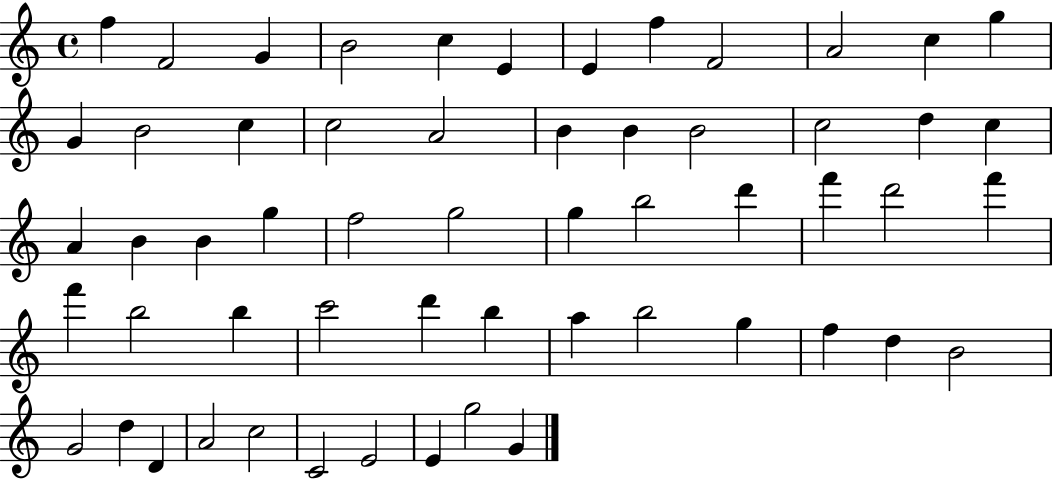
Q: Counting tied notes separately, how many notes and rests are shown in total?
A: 57